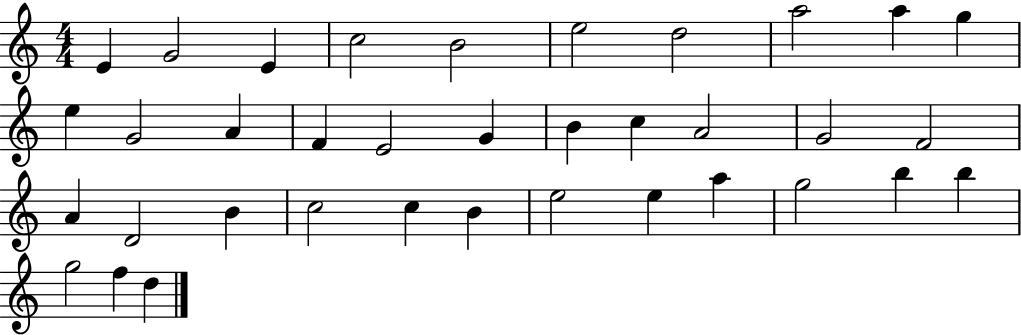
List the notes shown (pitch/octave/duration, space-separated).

E4/q G4/h E4/q C5/h B4/h E5/h D5/h A5/h A5/q G5/q E5/q G4/h A4/q F4/q E4/h G4/q B4/q C5/q A4/h G4/h F4/h A4/q D4/h B4/q C5/h C5/q B4/q E5/h E5/q A5/q G5/h B5/q B5/q G5/h F5/q D5/q